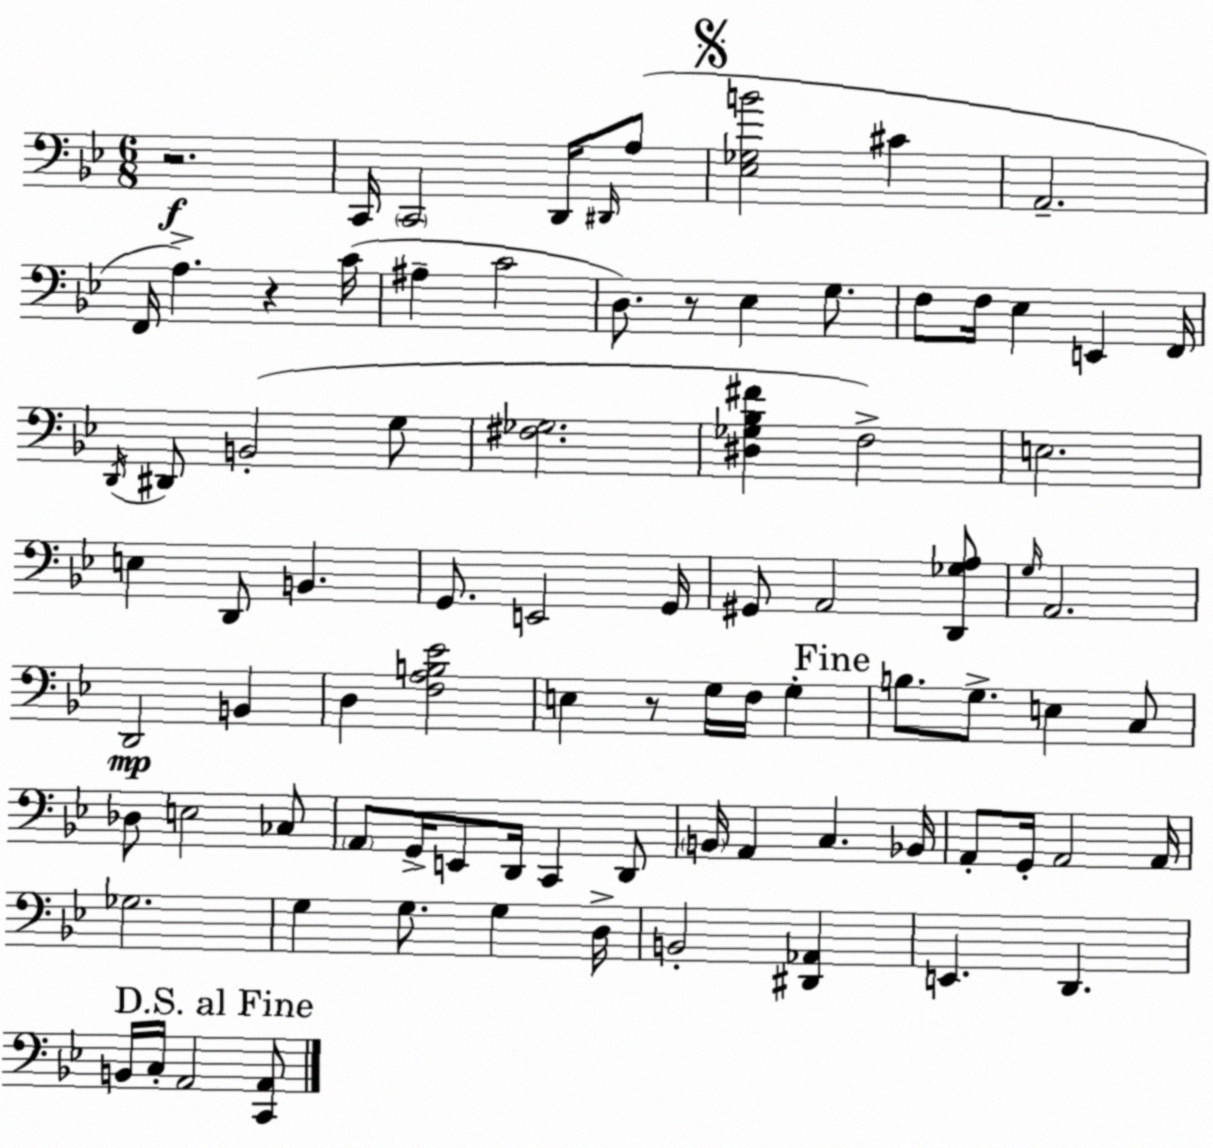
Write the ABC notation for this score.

X:1
T:
M:6/8
L:1/8
K:Bb clef=bass
!f!z6 | C,,/2 C,,4 D,,/2 {^D,,/2} (A, !segno!| [E,_G,=B]4 ^C2 | !tenuto!A,,6 |
F,,/2 !accent!A,3) z2 (C/2 | !tenuto!^A,2 C4 | D,3/2) z E,2 G,3/2 | F, F,/2 E,2 =E,,2 F,,/2 |
{/D,,/2} ^D,, (.=B,,4 G, | [^F,_G,]6 | [^D,_G,B,^F]2 !accent!=F,4) | =E,6 |
=E,2 D,, =B,,3 | G,,3/2 =E,,4 G,,/2 | ^G,, A,,4 [D,,_G,A,] | {G,/2} A,,6 |
!mp!D,,4 =B,,2 | D,2 [F,A,=B,E]4 | =E,2 z G,/2 F,/2 .G,2 "^Fine"| =B,3/2 !accent!G,3/2 =E,2 C, |
_D, =E,4 _C, | A,, !accent!G,,/2 =E,, D,,/2 C,,2 D,, | =B,,/2 A,,2 C,3 _B,,/2 | .A,, .G,,/2 A,,4 A,,/2 |
_G,6 | G,2 G,3/2 G,2 !accent!D,/2 | .=B,,4 [^D,,_A,,]2 | =E,,3 D,,3 |
=B,,/2 .C,/2 A,,4 [C,,A,,] "^D.S. al Fine"|]